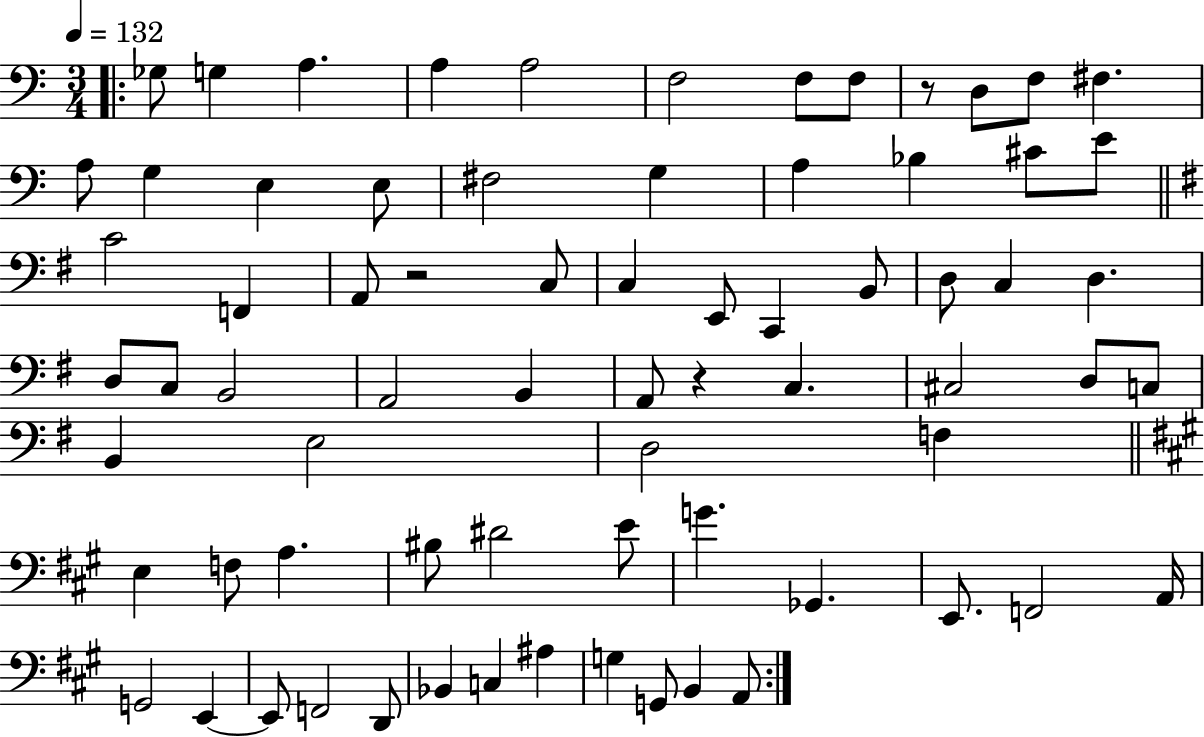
Gb3/e G3/q A3/q. A3/q A3/h F3/h F3/e F3/e R/e D3/e F3/e F#3/q. A3/e G3/q E3/q E3/e F#3/h G3/q A3/q Bb3/q C#4/e E4/e C4/h F2/q A2/e R/h C3/e C3/q E2/e C2/q B2/e D3/e C3/q D3/q. D3/e C3/e B2/h A2/h B2/q A2/e R/q C3/q. C#3/h D3/e C3/e B2/q E3/h D3/h F3/q E3/q F3/e A3/q. B#3/e D#4/h E4/e G4/q. Gb2/q. E2/e. F2/h A2/s G2/h E2/q E2/e F2/h D2/e Bb2/q C3/q A#3/q G3/q G2/e B2/q A2/e